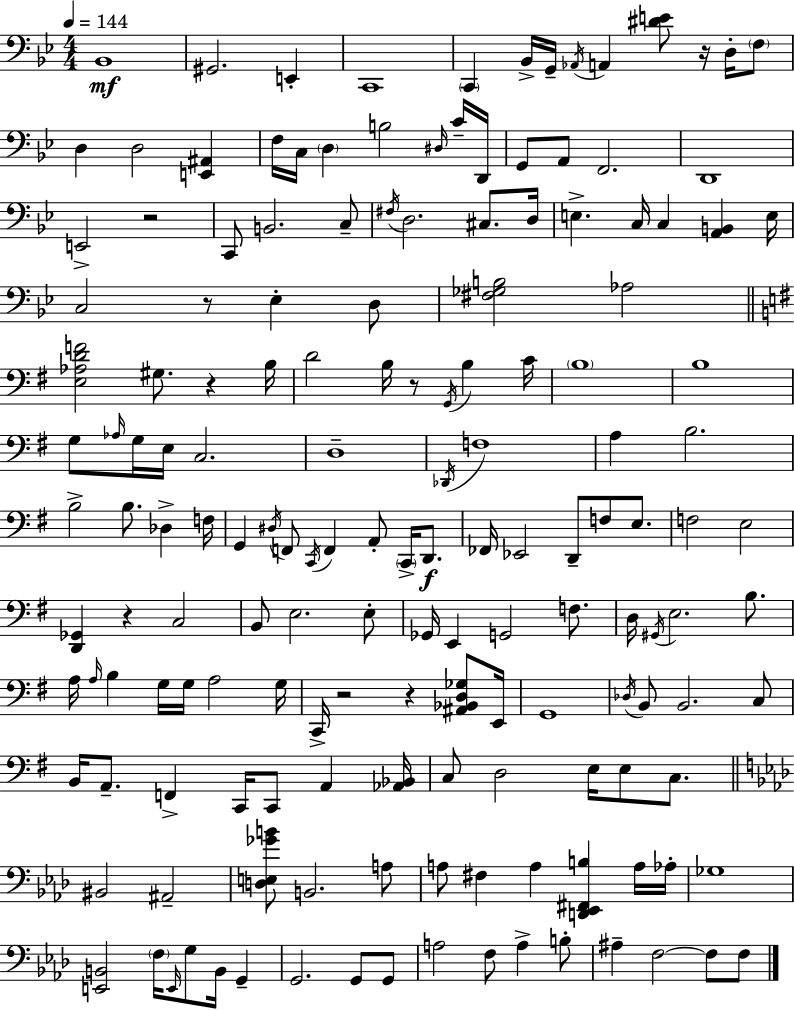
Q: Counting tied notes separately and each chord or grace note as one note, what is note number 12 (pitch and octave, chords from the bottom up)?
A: F3